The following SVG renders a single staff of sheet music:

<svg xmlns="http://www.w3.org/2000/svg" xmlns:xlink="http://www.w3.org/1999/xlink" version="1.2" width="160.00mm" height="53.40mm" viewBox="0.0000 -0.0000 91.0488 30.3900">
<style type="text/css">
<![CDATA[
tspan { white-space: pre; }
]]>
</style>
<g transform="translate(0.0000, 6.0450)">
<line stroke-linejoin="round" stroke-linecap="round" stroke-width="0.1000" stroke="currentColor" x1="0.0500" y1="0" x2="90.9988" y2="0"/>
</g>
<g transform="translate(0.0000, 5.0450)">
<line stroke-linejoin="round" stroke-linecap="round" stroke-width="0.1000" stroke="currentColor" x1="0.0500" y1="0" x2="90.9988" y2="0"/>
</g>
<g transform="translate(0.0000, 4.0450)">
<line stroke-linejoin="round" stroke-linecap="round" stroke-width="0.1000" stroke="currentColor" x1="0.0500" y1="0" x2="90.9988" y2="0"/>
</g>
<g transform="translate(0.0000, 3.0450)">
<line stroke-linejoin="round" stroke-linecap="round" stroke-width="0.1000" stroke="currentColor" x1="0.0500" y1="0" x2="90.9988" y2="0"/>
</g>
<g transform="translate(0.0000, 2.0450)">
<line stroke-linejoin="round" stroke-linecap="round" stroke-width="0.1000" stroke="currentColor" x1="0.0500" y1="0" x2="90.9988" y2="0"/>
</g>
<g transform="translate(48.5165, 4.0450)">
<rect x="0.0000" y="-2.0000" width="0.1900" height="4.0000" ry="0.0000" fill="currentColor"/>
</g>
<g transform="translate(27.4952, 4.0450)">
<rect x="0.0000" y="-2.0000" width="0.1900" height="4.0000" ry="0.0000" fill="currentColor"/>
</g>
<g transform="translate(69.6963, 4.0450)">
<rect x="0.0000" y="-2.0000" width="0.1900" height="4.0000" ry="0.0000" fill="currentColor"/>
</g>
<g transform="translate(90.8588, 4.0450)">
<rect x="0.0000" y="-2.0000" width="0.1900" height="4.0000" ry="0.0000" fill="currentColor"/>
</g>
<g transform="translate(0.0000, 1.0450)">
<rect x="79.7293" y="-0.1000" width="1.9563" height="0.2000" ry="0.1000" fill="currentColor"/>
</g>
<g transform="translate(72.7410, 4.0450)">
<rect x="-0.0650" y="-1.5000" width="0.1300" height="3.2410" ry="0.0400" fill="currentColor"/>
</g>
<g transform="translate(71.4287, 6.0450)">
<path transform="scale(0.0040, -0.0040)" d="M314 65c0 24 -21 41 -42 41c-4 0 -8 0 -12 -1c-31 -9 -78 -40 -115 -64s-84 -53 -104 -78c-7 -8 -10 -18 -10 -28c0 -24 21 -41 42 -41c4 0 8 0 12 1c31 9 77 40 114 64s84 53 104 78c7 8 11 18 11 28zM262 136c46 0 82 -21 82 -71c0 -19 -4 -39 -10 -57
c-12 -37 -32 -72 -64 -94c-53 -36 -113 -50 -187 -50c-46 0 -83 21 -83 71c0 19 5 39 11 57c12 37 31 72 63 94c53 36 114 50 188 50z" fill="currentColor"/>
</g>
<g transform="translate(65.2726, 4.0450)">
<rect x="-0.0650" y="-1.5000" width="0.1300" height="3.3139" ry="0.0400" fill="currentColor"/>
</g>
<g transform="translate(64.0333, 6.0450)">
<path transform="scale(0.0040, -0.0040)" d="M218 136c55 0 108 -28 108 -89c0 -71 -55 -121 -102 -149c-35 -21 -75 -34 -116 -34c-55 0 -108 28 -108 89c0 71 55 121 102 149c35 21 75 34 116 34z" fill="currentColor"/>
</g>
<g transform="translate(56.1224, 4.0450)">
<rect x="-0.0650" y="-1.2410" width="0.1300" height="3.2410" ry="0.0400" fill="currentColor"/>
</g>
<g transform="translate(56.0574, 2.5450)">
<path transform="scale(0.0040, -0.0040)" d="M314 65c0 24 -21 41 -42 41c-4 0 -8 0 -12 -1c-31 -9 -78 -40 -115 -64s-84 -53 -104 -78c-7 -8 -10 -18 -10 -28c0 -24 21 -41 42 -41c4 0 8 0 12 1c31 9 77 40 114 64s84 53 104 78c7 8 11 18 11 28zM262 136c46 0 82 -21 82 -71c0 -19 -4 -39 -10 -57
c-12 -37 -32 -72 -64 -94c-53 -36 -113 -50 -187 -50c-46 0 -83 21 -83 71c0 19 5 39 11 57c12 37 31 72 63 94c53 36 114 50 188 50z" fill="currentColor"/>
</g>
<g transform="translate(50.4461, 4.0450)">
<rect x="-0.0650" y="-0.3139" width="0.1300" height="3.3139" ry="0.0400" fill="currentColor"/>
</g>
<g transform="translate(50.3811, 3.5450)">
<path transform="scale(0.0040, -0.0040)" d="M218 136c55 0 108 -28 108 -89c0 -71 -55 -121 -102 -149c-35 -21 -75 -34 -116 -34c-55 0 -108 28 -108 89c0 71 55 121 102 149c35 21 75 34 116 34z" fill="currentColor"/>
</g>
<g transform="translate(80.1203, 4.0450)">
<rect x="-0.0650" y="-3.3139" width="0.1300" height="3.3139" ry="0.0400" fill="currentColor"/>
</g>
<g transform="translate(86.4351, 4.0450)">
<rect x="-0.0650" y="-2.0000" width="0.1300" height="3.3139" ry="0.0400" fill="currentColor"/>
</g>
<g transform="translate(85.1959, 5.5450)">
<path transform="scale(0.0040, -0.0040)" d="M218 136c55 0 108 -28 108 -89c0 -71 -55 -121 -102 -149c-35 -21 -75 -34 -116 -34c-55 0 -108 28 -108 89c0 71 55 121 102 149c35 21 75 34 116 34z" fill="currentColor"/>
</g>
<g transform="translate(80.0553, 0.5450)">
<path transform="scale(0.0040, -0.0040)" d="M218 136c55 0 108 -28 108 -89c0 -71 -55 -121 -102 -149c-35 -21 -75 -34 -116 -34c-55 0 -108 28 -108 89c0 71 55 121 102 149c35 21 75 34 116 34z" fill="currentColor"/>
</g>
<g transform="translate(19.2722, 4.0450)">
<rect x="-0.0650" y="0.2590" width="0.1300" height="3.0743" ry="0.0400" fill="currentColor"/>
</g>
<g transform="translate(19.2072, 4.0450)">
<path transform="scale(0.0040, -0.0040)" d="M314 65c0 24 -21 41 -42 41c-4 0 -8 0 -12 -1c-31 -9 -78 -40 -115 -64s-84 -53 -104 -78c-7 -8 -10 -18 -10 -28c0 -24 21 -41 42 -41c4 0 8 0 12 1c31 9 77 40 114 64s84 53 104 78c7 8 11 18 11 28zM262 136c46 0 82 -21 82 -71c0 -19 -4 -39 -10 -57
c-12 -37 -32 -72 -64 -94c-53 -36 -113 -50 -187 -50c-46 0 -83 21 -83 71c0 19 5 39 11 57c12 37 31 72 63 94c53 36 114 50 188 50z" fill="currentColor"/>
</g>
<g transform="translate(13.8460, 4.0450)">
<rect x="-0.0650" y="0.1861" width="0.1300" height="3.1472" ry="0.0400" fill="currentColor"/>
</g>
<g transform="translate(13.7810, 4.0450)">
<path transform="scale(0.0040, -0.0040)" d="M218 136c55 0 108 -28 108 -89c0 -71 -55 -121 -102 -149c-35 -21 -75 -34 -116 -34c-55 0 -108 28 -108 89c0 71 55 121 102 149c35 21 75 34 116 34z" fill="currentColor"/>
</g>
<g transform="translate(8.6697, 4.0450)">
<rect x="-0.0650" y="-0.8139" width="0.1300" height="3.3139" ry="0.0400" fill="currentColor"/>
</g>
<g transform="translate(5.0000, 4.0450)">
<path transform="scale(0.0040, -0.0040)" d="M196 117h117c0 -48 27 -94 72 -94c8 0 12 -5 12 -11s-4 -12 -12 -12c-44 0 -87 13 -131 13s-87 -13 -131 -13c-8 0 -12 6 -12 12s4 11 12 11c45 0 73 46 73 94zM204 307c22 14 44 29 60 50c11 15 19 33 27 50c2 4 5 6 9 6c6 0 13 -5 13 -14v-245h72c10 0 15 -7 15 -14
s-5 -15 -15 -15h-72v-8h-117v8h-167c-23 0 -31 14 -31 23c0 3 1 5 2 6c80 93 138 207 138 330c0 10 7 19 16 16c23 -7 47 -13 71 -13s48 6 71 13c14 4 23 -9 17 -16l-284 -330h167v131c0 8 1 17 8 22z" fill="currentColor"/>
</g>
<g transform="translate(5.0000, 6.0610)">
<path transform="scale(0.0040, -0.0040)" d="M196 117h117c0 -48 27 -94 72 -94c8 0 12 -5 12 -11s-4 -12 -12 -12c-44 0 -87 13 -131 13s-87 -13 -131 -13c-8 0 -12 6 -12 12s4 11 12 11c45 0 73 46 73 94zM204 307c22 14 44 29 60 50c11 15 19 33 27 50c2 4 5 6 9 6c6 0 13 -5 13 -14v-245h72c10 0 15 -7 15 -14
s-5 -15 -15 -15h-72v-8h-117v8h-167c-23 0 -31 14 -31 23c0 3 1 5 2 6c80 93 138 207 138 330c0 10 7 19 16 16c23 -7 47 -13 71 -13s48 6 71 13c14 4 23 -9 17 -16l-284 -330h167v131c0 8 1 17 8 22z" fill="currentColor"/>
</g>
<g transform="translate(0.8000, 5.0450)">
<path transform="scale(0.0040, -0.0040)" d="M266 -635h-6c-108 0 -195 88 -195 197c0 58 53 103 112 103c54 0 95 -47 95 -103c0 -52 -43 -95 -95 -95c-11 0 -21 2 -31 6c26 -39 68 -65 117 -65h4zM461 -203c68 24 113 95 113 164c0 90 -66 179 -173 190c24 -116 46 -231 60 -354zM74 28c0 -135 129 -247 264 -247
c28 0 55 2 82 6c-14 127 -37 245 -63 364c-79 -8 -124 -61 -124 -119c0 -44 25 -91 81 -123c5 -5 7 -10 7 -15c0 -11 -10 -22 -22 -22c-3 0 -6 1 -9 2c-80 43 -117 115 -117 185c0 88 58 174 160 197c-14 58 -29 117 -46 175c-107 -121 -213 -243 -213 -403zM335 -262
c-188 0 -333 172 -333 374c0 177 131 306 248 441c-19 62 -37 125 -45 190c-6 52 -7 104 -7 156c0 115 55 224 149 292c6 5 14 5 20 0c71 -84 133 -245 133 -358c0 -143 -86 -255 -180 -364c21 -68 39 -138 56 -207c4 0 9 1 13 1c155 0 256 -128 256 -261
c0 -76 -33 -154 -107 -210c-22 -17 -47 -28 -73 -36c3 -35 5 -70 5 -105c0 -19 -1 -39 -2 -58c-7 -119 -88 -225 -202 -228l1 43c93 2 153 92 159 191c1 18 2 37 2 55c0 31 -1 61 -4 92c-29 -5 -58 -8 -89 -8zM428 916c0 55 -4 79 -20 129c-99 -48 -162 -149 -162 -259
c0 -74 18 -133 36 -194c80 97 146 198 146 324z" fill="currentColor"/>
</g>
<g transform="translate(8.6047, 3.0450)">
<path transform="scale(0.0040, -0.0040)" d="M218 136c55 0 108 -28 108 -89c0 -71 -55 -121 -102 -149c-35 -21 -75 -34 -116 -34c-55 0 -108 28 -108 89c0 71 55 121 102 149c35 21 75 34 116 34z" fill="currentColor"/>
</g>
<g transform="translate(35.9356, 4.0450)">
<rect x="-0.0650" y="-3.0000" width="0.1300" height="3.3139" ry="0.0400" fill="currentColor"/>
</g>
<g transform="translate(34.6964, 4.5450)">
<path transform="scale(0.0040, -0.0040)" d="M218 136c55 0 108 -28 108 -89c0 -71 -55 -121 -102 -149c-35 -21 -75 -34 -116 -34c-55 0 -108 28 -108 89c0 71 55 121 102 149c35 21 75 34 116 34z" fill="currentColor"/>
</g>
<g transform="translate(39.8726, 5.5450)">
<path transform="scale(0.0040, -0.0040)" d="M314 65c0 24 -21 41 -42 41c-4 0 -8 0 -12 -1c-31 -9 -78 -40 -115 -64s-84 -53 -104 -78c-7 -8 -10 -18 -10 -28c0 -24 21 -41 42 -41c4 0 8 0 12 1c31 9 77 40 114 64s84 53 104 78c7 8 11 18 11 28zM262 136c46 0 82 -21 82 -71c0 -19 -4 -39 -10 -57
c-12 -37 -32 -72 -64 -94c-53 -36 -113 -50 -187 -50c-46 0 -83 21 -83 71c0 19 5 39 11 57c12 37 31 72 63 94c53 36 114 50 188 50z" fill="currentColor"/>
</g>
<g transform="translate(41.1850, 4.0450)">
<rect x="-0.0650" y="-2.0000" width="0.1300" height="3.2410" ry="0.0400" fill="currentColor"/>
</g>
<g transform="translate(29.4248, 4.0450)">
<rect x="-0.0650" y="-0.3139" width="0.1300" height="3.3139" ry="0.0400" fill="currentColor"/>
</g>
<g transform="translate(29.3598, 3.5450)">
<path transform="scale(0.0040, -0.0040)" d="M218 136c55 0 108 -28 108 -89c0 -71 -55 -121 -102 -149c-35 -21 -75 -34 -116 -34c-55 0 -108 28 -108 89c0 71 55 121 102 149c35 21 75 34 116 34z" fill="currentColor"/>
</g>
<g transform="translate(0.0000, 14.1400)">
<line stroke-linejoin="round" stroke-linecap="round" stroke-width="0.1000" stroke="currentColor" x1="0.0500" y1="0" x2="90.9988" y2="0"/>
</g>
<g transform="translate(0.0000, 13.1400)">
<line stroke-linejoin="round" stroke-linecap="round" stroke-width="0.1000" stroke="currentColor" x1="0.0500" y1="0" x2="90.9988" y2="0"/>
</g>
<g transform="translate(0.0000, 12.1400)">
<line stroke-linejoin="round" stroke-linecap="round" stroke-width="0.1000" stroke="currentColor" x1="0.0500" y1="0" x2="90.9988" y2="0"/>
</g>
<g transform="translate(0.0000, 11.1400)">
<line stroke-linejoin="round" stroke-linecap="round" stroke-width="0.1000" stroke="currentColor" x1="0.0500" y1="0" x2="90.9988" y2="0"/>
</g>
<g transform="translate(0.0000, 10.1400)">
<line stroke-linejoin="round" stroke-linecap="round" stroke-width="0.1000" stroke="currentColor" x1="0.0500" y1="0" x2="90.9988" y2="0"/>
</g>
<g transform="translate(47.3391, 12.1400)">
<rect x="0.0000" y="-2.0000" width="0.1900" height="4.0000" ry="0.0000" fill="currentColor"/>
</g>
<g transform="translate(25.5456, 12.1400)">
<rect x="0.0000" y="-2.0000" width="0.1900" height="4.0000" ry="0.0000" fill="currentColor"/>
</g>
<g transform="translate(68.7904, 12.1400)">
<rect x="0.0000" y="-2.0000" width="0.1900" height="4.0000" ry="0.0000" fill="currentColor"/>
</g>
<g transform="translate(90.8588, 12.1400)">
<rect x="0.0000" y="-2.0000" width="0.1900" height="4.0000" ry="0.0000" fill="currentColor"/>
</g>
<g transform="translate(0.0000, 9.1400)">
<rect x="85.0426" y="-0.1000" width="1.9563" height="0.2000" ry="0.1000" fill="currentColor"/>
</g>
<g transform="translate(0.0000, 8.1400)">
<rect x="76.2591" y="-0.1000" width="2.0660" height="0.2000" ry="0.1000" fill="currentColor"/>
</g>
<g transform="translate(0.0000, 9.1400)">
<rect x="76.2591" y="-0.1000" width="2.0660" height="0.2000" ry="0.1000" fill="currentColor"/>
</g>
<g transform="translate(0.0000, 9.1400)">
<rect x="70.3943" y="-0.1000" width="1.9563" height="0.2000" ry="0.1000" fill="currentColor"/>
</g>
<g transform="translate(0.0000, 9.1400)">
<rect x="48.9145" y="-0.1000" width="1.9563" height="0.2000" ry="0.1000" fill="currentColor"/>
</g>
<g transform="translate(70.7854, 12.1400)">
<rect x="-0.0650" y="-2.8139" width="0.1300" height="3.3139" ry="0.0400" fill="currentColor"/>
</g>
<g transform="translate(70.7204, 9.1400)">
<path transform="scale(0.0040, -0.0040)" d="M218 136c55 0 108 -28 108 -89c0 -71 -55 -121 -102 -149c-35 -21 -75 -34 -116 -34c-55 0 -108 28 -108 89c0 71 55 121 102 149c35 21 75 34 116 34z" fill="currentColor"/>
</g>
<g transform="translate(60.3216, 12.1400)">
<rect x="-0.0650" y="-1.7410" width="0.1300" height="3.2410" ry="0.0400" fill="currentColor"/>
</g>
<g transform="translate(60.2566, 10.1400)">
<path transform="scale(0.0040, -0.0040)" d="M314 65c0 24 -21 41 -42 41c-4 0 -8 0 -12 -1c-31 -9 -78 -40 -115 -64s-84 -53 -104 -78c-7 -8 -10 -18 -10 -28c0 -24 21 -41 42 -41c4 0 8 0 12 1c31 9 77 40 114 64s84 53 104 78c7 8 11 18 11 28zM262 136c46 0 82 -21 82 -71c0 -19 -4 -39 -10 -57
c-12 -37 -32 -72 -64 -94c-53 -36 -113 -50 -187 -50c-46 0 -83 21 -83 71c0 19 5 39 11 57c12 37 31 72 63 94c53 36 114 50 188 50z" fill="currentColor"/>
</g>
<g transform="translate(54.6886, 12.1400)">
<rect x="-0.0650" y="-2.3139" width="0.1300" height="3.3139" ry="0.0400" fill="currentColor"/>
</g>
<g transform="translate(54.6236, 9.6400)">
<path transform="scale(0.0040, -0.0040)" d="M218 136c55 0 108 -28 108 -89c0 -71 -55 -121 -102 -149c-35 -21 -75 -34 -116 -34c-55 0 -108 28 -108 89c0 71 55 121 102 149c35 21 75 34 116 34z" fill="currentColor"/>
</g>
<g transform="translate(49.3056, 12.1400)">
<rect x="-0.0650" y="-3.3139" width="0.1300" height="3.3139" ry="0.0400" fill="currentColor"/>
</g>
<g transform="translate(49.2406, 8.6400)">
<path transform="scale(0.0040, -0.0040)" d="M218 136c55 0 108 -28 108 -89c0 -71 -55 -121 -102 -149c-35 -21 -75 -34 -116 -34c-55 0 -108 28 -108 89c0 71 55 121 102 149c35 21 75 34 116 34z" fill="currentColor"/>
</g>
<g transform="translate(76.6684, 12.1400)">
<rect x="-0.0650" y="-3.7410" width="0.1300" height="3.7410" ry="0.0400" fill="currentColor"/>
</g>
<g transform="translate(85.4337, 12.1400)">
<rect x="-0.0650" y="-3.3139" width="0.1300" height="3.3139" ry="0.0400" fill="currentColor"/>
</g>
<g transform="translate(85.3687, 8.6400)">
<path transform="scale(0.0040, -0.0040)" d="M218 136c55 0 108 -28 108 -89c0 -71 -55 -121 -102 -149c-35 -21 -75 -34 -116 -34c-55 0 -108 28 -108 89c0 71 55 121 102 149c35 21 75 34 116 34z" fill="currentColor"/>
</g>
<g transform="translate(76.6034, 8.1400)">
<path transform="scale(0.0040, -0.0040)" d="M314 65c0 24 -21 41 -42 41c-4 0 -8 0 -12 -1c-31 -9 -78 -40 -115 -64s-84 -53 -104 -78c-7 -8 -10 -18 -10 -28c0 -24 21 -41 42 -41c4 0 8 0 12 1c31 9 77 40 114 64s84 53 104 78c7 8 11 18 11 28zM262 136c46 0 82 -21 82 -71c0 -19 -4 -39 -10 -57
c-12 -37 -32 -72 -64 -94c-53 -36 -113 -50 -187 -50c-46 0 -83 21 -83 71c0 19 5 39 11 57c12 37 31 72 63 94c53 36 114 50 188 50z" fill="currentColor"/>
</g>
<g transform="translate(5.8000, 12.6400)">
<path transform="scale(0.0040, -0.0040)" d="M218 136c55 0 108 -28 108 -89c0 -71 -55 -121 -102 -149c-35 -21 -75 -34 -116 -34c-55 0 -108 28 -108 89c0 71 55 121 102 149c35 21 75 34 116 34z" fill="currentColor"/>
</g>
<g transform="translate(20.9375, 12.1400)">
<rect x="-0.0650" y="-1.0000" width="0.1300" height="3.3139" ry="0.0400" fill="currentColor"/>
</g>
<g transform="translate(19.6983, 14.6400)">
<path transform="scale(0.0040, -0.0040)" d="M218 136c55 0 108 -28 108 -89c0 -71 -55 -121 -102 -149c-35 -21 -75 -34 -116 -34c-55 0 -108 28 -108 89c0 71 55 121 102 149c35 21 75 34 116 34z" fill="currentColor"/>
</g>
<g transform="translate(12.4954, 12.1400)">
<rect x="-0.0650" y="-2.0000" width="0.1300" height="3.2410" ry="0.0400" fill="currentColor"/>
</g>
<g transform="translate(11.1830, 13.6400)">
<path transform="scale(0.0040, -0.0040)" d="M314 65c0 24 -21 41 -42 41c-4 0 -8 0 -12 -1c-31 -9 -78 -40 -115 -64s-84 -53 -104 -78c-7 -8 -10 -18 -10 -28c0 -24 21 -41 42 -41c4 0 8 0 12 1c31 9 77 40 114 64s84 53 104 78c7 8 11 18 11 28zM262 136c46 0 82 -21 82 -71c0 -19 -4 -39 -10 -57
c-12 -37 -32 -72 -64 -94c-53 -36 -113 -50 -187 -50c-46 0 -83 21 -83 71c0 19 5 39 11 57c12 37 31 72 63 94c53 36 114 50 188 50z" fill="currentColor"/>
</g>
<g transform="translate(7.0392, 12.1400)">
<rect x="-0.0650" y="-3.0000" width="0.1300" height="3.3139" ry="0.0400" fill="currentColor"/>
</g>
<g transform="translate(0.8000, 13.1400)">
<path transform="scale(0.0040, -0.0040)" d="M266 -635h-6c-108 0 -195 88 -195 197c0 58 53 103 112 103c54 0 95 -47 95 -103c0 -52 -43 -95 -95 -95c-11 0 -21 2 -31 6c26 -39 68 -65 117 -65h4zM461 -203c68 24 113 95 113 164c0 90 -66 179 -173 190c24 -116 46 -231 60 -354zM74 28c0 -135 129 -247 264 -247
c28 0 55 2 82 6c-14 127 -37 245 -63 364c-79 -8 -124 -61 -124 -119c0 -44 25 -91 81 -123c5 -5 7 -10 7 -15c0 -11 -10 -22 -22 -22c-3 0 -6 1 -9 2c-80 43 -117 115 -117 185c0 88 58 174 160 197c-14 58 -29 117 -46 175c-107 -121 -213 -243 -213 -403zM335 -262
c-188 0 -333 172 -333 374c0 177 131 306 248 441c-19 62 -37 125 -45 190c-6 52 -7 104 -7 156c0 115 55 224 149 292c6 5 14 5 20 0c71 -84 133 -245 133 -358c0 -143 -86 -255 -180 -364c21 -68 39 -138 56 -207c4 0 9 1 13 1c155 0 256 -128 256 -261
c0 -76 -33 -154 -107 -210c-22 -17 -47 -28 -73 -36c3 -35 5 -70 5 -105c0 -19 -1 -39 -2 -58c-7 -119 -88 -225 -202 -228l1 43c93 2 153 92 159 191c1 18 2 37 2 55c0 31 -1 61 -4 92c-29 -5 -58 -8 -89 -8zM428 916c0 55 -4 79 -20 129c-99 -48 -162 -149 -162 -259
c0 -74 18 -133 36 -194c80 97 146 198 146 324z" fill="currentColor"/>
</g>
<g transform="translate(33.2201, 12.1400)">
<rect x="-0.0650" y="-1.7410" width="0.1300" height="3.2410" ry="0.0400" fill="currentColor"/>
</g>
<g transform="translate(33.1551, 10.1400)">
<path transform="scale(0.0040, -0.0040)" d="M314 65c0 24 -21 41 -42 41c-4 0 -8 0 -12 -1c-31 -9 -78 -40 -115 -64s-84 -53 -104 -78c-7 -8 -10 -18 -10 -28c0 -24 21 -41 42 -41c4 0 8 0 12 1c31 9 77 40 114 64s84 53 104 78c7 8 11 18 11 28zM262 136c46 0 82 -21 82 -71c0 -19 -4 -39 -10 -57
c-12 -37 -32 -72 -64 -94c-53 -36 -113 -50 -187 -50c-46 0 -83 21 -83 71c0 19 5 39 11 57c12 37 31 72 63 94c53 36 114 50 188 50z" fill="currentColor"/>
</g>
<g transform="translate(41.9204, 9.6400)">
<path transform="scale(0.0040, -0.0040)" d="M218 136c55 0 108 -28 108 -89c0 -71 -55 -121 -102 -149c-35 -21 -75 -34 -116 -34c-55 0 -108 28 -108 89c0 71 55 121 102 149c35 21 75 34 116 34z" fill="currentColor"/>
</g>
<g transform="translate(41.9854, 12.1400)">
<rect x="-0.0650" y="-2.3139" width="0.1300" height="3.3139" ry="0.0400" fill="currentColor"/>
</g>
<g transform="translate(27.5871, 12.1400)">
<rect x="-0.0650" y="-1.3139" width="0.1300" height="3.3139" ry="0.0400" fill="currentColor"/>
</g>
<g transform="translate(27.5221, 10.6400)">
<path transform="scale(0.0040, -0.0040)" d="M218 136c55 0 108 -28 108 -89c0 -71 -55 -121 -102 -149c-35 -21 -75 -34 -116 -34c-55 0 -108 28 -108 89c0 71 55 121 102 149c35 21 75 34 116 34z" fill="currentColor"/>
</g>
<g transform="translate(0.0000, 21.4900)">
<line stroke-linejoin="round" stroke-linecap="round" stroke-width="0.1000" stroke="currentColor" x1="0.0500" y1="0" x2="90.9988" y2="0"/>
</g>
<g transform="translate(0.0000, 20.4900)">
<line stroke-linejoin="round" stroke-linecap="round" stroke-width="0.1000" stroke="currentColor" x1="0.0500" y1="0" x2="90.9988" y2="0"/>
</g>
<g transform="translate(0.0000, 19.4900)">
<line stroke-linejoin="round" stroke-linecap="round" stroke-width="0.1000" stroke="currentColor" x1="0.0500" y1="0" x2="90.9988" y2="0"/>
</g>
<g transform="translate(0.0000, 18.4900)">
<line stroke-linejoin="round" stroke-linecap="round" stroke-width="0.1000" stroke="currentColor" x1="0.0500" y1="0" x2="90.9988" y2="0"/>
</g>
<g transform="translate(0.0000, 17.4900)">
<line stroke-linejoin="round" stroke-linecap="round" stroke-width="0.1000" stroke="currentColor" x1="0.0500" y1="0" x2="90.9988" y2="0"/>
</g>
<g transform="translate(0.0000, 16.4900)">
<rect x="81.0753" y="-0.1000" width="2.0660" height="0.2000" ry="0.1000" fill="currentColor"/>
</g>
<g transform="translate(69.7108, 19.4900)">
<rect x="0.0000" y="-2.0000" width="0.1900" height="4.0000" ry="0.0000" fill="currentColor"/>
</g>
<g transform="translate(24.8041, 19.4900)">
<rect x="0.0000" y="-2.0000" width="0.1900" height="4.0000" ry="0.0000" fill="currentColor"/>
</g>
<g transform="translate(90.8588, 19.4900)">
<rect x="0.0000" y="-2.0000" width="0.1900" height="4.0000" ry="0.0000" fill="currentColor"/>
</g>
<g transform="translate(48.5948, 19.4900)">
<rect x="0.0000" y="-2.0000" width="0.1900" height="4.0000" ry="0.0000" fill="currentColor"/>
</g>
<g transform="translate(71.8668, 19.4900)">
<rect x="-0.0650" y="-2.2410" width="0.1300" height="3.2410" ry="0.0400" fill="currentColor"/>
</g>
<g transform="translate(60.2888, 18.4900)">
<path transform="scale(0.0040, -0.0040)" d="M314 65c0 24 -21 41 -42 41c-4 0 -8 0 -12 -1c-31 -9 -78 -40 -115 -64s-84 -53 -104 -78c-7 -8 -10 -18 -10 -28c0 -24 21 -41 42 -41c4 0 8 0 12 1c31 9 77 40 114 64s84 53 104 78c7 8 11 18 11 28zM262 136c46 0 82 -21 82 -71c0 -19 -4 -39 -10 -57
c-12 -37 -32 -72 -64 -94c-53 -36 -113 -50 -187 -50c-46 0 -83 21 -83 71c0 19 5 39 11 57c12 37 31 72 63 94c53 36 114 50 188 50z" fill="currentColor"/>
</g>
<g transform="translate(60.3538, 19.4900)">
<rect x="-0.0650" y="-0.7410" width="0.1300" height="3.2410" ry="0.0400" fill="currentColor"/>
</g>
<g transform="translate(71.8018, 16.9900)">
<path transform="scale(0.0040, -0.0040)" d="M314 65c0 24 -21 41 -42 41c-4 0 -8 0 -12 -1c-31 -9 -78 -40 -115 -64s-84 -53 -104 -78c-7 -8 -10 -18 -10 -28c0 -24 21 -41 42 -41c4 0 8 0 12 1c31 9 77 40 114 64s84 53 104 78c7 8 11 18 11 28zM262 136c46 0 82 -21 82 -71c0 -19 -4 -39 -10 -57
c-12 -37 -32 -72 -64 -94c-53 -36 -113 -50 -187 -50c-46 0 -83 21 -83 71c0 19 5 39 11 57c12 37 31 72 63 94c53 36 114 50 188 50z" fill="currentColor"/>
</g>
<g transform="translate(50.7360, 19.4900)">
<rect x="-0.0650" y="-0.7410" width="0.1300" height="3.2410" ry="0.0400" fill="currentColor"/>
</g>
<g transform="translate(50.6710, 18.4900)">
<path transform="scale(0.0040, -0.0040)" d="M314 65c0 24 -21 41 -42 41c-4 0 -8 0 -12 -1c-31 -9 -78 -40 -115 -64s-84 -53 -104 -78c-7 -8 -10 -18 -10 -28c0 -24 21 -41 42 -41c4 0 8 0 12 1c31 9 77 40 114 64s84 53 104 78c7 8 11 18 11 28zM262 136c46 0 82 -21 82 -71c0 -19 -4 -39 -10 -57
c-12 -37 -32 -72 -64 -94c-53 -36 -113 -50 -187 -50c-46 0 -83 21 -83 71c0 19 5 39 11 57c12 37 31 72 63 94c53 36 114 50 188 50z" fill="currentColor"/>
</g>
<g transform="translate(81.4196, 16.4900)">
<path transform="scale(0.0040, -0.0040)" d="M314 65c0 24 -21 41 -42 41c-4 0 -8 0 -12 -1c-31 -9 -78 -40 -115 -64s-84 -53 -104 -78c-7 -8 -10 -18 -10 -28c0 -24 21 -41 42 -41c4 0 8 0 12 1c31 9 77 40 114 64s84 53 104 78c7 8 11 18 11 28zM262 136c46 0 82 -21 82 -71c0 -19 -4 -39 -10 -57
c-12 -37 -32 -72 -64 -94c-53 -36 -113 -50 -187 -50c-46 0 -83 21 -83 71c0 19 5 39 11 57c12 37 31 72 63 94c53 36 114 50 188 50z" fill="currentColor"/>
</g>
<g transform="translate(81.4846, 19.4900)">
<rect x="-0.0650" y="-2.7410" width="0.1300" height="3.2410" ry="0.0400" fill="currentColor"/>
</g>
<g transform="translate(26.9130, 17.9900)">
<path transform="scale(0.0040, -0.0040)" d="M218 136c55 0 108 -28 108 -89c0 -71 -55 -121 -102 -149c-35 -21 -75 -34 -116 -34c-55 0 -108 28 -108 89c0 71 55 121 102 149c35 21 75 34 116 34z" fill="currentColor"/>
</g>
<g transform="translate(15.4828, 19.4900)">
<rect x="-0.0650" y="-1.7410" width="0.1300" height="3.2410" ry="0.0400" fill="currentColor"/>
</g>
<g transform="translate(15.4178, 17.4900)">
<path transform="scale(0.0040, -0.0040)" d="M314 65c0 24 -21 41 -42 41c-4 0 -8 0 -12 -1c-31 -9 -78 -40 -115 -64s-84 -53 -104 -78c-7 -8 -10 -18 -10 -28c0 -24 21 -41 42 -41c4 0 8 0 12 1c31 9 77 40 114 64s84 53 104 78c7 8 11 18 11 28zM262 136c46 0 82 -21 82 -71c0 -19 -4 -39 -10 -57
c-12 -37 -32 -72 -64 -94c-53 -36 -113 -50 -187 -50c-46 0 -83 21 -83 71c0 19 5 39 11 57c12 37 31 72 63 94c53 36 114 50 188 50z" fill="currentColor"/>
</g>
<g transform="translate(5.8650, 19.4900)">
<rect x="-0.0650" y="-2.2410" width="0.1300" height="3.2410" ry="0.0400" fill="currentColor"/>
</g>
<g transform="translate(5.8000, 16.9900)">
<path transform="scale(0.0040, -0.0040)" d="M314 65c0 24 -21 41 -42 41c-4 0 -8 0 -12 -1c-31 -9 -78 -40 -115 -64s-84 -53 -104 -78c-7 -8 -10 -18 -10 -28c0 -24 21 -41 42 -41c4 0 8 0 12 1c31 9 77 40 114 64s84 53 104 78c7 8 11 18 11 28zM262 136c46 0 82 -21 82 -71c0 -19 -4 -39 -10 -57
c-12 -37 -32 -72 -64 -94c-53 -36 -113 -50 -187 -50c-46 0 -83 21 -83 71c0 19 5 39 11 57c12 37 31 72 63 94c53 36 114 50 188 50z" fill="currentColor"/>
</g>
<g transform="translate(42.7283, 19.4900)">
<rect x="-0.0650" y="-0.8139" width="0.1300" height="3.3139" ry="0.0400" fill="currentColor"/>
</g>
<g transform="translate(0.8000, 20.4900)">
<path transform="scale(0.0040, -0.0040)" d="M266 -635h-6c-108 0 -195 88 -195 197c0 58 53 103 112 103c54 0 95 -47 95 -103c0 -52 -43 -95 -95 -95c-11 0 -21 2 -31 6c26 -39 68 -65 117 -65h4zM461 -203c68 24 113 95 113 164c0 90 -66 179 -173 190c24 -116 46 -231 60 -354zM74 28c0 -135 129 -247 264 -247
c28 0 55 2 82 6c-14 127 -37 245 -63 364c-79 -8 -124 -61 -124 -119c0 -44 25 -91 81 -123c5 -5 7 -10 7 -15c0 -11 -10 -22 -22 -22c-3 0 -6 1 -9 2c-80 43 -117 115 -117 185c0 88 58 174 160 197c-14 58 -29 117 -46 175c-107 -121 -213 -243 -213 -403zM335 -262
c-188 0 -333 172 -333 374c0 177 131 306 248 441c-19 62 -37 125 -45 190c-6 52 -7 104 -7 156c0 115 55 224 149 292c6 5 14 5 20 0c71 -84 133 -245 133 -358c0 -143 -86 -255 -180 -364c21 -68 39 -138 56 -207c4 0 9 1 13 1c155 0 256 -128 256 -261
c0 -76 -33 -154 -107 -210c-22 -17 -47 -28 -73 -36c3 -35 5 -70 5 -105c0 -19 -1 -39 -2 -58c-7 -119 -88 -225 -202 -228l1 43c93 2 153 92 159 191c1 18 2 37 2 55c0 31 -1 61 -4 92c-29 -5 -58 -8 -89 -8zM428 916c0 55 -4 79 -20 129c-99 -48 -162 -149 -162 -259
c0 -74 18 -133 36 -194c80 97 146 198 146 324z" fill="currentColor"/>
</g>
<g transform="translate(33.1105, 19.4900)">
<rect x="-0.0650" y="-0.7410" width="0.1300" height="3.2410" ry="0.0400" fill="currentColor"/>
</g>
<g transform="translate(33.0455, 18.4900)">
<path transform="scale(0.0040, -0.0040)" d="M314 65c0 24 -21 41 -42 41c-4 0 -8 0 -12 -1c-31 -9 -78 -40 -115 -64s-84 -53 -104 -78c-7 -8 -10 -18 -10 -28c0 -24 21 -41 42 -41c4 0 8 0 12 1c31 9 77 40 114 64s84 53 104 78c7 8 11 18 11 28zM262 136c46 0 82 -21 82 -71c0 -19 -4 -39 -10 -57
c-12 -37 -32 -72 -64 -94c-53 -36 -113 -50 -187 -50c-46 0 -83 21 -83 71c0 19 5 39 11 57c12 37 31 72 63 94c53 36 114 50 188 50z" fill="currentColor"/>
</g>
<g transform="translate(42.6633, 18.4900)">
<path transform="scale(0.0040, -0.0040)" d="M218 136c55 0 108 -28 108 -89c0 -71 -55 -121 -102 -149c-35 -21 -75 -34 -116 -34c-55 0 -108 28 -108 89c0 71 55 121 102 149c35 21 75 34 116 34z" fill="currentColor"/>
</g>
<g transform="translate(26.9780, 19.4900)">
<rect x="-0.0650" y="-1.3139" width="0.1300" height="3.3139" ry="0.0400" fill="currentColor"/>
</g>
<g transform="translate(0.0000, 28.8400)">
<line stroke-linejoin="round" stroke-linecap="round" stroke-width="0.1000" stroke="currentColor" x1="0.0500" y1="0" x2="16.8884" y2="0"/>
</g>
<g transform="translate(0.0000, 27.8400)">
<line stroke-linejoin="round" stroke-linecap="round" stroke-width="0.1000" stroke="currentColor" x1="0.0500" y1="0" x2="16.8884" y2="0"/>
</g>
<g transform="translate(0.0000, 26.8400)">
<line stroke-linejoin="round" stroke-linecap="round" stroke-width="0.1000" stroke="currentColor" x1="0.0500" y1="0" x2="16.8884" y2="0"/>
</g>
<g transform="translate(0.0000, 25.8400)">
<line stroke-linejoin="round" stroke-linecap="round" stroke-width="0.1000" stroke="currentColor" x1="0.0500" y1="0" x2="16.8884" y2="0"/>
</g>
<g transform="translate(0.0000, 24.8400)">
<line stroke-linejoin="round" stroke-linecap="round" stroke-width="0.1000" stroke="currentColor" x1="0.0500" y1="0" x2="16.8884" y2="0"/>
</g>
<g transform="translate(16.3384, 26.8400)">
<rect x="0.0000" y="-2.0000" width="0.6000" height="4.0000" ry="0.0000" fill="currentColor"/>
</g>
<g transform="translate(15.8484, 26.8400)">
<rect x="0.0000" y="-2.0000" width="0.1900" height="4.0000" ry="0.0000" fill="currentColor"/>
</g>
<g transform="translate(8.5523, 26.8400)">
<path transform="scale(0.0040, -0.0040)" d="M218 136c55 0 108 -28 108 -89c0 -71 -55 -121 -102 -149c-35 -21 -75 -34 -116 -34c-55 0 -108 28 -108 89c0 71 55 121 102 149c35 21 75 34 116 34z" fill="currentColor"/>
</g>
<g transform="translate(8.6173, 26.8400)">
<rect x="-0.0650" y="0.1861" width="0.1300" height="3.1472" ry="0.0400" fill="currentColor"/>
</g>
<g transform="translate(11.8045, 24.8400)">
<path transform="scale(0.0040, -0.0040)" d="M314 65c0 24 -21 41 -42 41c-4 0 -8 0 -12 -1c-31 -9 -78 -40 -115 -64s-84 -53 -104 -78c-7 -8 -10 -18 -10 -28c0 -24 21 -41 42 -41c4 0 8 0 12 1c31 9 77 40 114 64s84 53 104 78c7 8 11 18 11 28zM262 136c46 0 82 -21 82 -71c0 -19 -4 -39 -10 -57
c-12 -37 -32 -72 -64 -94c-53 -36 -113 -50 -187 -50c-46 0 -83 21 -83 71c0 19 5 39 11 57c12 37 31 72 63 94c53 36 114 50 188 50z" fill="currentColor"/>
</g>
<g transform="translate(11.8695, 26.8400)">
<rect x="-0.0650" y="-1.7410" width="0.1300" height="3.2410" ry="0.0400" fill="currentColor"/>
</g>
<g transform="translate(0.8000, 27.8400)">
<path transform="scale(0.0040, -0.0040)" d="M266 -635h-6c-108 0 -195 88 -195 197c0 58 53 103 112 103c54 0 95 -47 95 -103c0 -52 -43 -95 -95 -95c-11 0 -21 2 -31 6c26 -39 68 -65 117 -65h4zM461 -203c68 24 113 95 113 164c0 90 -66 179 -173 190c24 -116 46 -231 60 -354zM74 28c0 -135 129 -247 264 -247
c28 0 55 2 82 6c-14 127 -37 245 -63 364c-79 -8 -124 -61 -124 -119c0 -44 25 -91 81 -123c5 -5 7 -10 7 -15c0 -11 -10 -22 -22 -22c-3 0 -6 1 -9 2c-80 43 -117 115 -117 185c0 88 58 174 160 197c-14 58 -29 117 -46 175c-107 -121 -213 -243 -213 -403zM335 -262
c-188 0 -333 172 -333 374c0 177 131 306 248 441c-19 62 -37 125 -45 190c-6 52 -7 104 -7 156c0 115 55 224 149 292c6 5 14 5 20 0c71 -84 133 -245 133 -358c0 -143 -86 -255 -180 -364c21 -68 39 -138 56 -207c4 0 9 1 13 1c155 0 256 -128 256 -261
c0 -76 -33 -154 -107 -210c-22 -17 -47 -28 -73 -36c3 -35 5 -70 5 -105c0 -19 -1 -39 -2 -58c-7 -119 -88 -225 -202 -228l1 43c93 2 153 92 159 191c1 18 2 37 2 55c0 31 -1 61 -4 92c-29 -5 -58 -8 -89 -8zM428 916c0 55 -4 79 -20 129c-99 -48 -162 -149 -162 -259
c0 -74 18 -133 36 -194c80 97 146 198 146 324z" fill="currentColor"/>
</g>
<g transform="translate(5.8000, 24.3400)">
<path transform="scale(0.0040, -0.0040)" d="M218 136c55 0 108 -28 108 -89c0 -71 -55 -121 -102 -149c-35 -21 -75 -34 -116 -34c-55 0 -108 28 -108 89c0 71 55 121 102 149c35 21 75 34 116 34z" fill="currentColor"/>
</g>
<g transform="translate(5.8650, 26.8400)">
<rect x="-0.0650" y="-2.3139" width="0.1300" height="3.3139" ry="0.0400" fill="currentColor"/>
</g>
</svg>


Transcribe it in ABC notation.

X:1
T:
M:4/4
L:1/8
K:C
d2 B2 B4 | c2 A2 F4 | c2 e4 E2 | E4 b2 F2 |
A2 F4 D2 | e2 f4 g2 | b2 g2 f4 | a2 c'4 b2 |
g4 f4 | e2 d4 d2 | d4 d4 | g4 a4 |
g2 B2 f4 |]